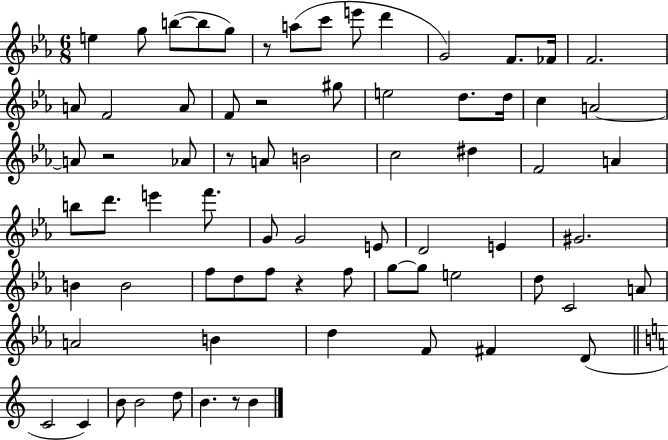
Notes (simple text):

E5/q G5/e B5/e B5/e G5/e R/e A5/e C6/e E6/e D6/q G4/h F4/e. Fb4/s F4/h. A4/e F4/h A4/e F4/e R/h G#5/e E5/h D5/e. D5/s C5/q A4/h A4/e R/h Ab4/e R/e A4/e B4/h C5/h D#5/q F4/h A4/q B5/e D6/e. E6/q F6/e. G4/e G4/h E4/e D4/h E4/q G#4/h. B4/q B4/h F5/e D5/e F5/e R/q F5/e G5/e G5/e E5/h D5/e C4/h A4/e A4/h B4/q D5/q F4/e F#4/q D4/e C4/h C4/q B4/e B4/h D5/e B4/q. R/e B4/q